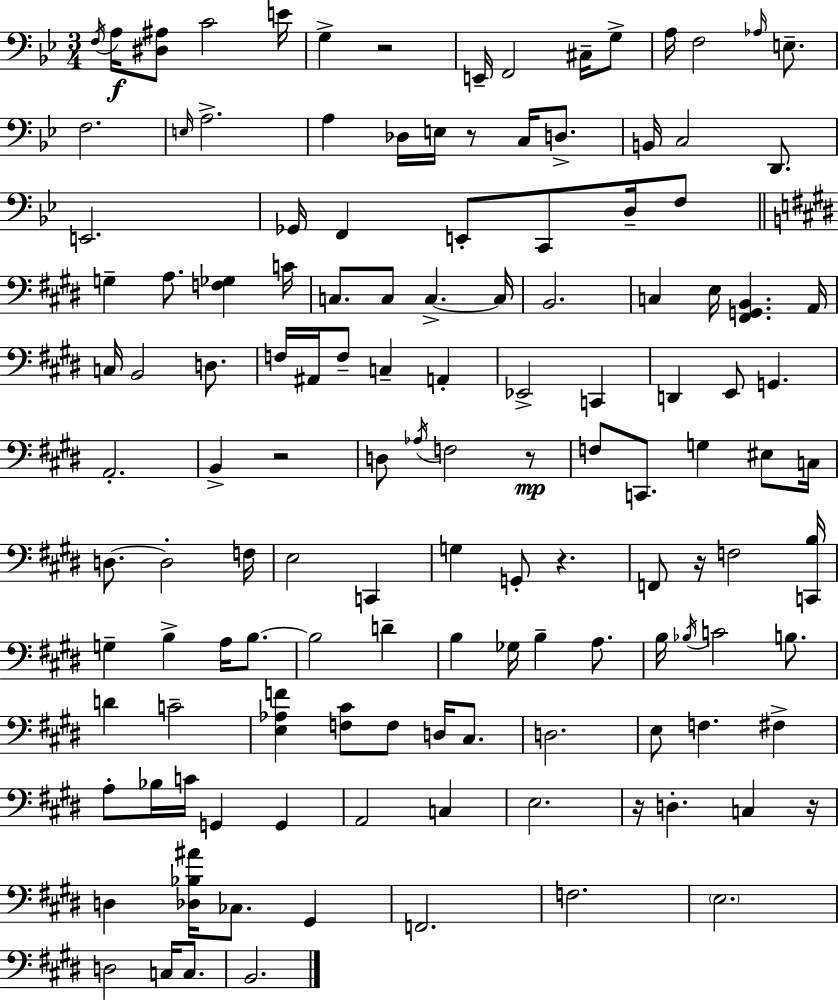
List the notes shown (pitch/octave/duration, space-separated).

{F3/s} A3/s [D#3,A#3]/e C4/h E4/s G3/q R/h E2/s F2/h C#3/s G3/e A3/s F3/h {Ab3/s} E3/e. F3/h. {E3/s} A3/h. A3/q Db3/s E3/s R/e C3/s D3/e. B2/s C3/h D2/e. E2/h. Gb2/s F2/q E2/e C2/e D3/s F3/e G3/q A3/e. [F3,Gb3]/q C4/s C3/e. C3/e C3/q. C3/s B2/h. C3/q E3/s [F#2,G2,B2]/q. A2/s C3/s B2/h D3/e. F3/s A#2/s F3/e C3/q A2/q Eb2/h C2/q D2/q E2/e G2/q. A2/h. B2/q R/h D3/e {Ab3/s} F3/h R/e F3/e C2/e. G3/q E#3/e C3/s D3/e. D3/h F3/s E3/h C2/q G3/q G2/e R/q. F2/e R/s F3/h [C2,B3]/s G3/q B3/q A3/s B3/e. B3/h D4/q B3/q Gb3/s B3/q A3/e. B3/s {Bb3/s} C4/h B3/e. D4/q C4/h [E3,Ab3,F4]/q [F3,C#4]/e F3/e D3/s C#3/e. D3/h. E3/e F3/q. F#3/q A3/e Bb3/s C4/s G2/q G2/q A2/h C3/q E3/h. R/s D3/q. C3/q R/s D3/q [Db3,Bb3,A#4]/s Cb3/e. G#2/q F2/h. F3/h. E3/h. D3/h C3/s C3/e. B2/h.